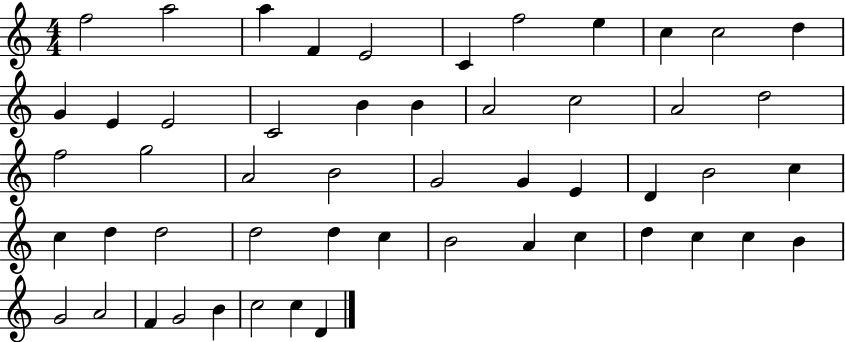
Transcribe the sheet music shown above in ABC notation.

X:1
T:
M:4/4
L:1/8
K:C
f4 a4 | a2 F2 E4 | C2 f4 e2 | c2 c4 d2 |
G2 E2 E4 | C4 B2 B2 | A4 c4 | A4 d4 |
f4 g4 | A4 B4 | G4 G2 E2 | D2 B4 c2 |
c2 d2 d4 | d4 d2 c2 | B4 A2 c2 | d2 c2 c2 B2 |
G4 A4 | F2 G4 B2 | c4 c2 D2 |]